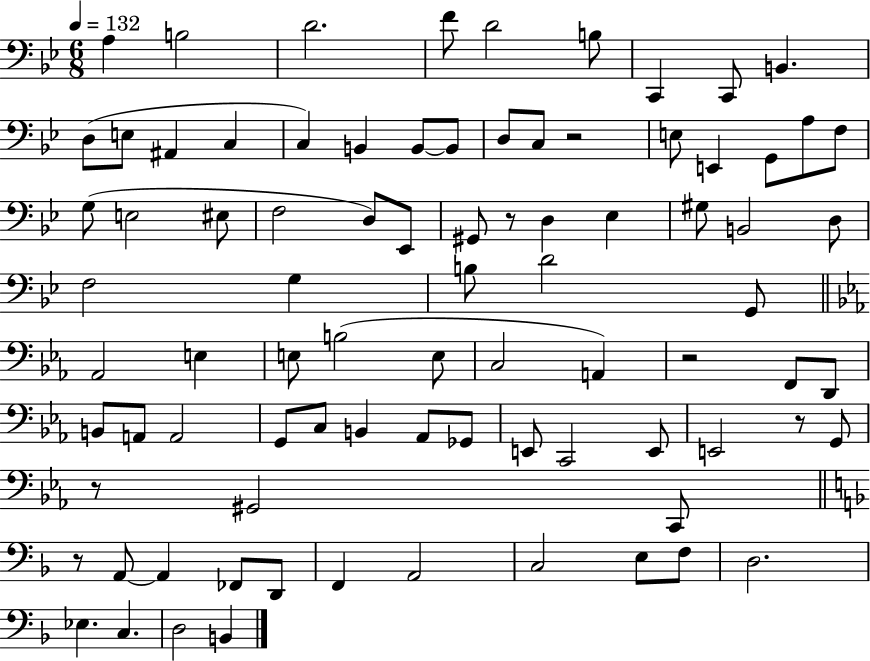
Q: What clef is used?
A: bass